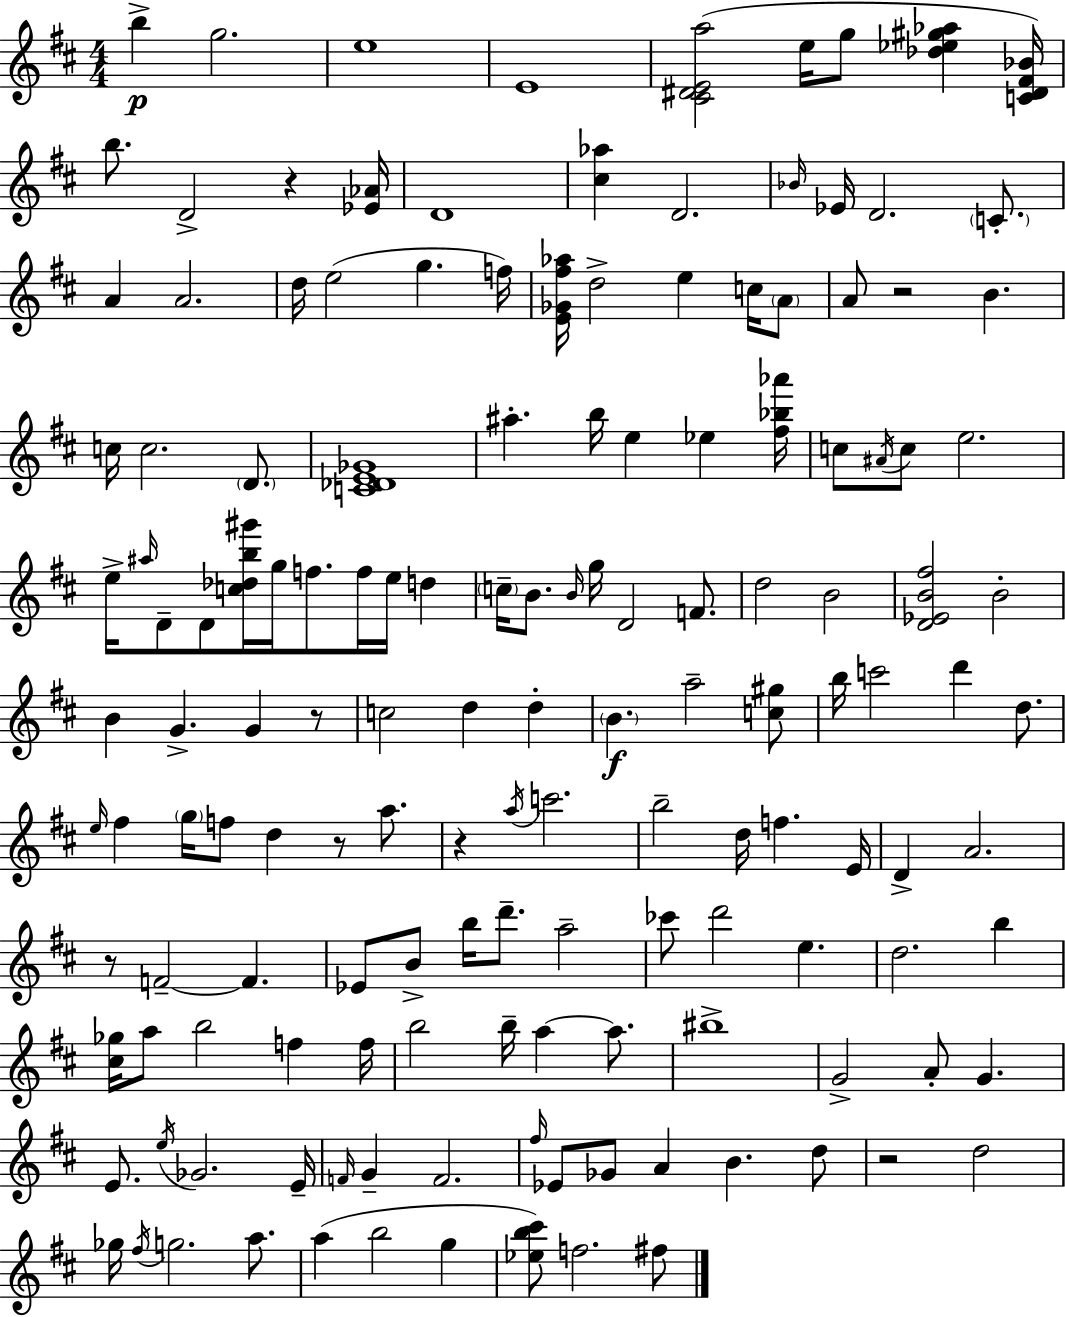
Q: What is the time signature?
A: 4/4